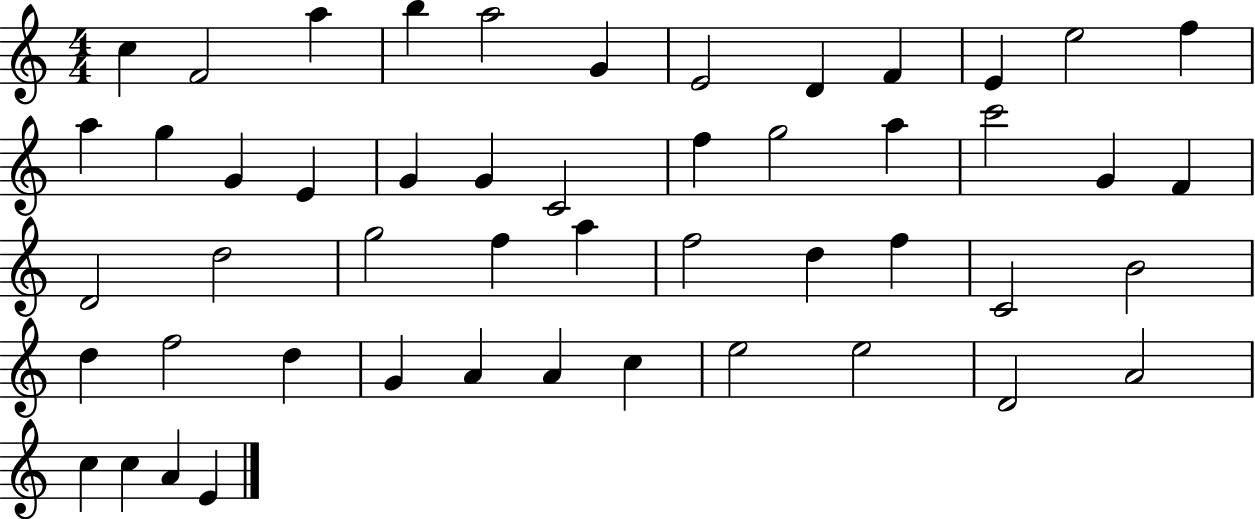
X:1
T:
M:4/4
L:1/8
K:C
c2 F4 a2 | b2 a4 G2 | E4 D2 F2 | E2 e4 f2 |
a2 g2 G2 E2 | G2 G2 C4 | f2 g4 a2 | c'4 G2 F2 |
D4 d4 | g4 f2 a2 | f4 d2 f2 | C4 B4 |
d2 f4 d2 | G2 A2 A2 c2 | e4 e4 | D4 A4 |
c2 c2 A2 E2 |]